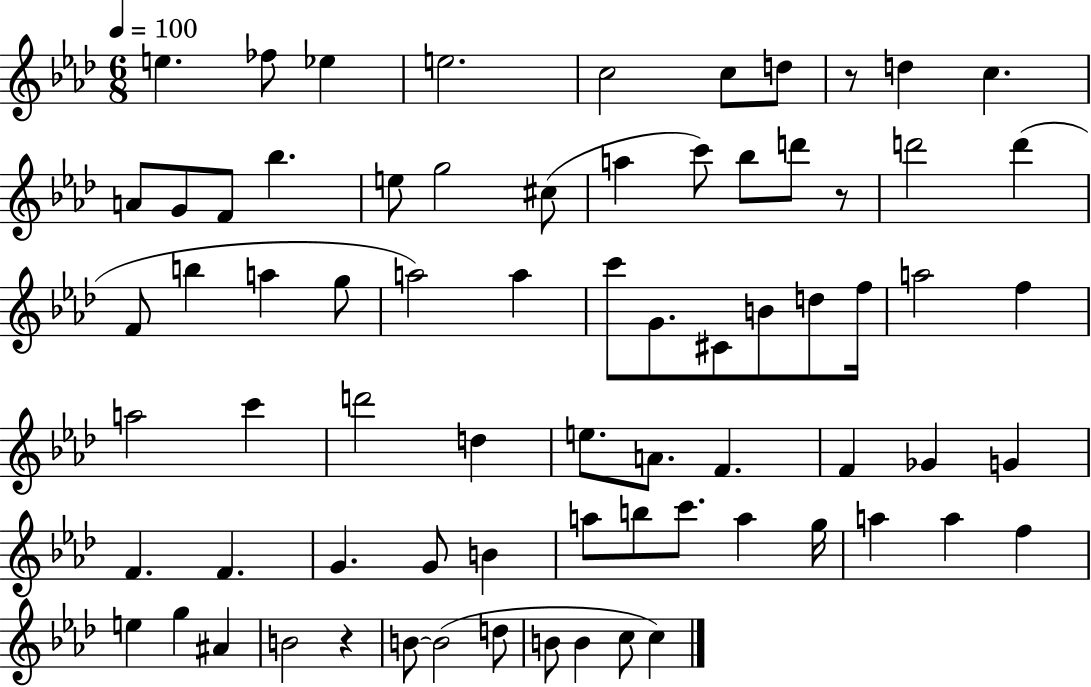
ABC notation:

X:1
T:
M:6/8
L:1/8
Q:1/4=100
K:Ab
=e3 _f _e2 | =e6 | c4 c =d | z =d2 c3 |
=A G F b3 | =e g4 (^c | =a2 c') b =d' z | =d'4 (=d'2 |
F =b2 =a2 g | =a4) =a2 | c' G3/2 ^C =B =d f/2 | =a4 f2 |
=a4 c'2 | =d'4 =d2 | =e3/2 =A3/2 F3 | F2 _G2 =G2 |
F3 F3 | G3 G =B2 | =a =b c'3/2 =a2 g/2 | =a2 =a2 f2 |
=e2 g2 ^A2 | =B4 z2 | =B- (=B4 =d | =B =B2 c c2) |]